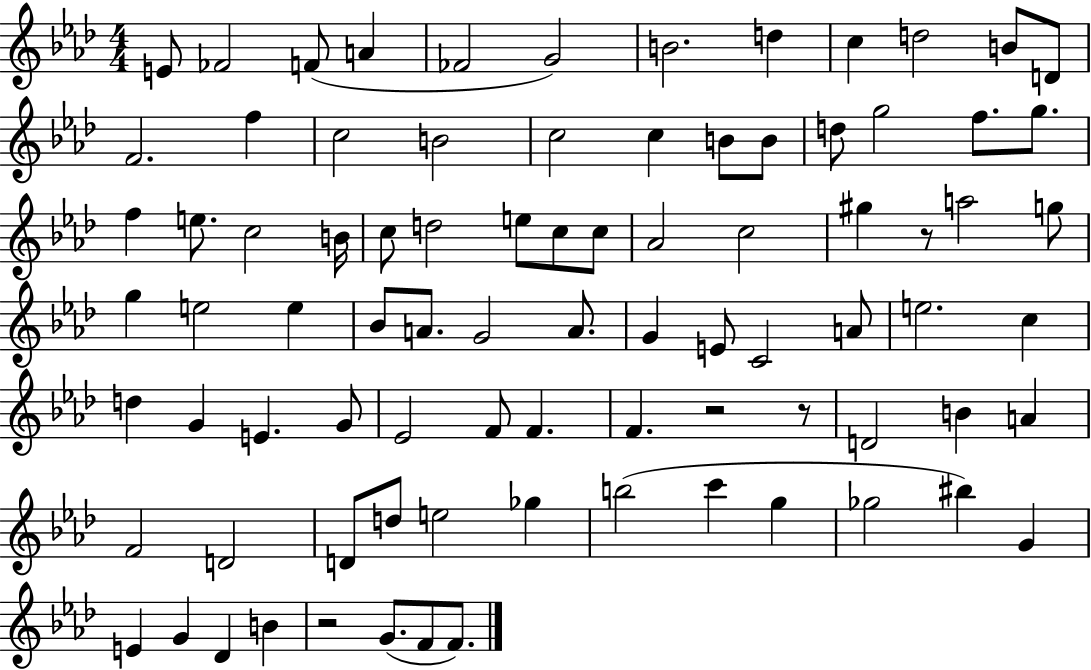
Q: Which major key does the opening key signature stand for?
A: Ab major